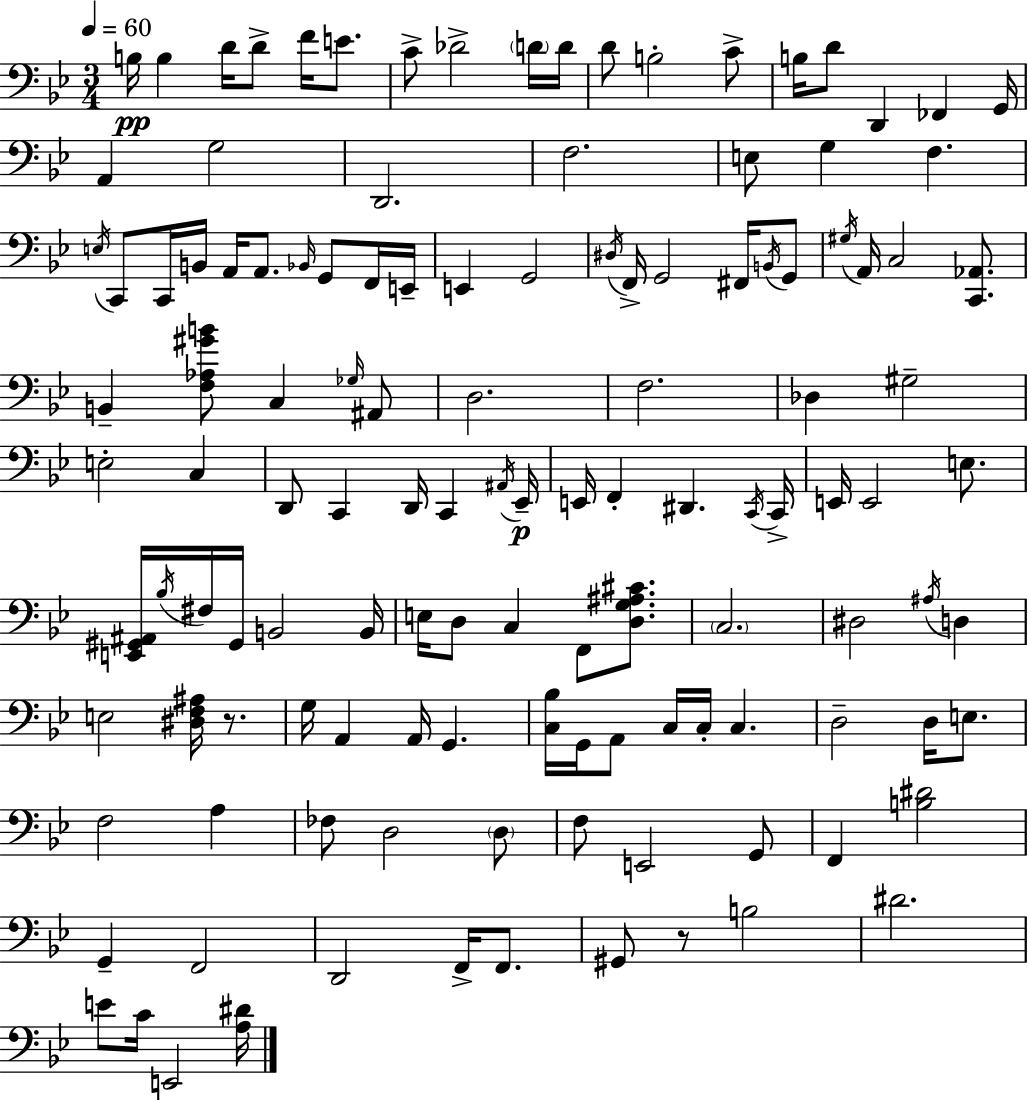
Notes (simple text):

B3/s B3/q D4/s D4/e F4/s E4/e. C4/e Db4/h D4/s D4/s D4/e B3/h C4/e B3/s D4/e D2/q Fb2/q G2/s A2/q G3/h D2/h. F3/h. E3/e G3/q F3/q. {E3/s} C2/e C2/s B2/s A2/s A2/e. {Bb2/s} G2/e F2/s E2/s E2/q G2/h {D#3/s} F2/s G2/h F#2/s {B2/s} G2/e {G#3/s} A2/s C3/h [C2,Ab2]/e. B2/q [F3,Ab3,G#4,B4]/e C3/q {Gb3/s} A#2/e D3/h. F3/h. Db3/q G#3/h E3/h C3/q D2/e C2/q D2/s C2/q {A#2/s} Eb2/s E2/s F2/q D#2/q. {C2/s} C2/s E2/s E2/h E3/e. [E2,G#2,A#2]/s {Bb3/s} F#3/s G#2/s B2/h B2/s E3/s D3/e C3/q F2/e [D3,G3,A#3,C#4]/e. C3/h. D#3/h {A#3/s} D3/q E3/h [D#3,F3,A#3]/s R/e. G3/s A2/q A2/s G2/q. [C3,Bb3]/s G2/s A2/e C3/s C3/s C3/q. D3/h D3/s E3/e. F3/h A3/q Fb3/e D3/h D3/e F3/e E2/h G2/e F2/q [B3,D#4]/h G2/q F2/h D2/h F2/s F2/e. G#2/e R/e B3/h D#4/h. E4/e C4/s E2/h [A3,D#4]/s